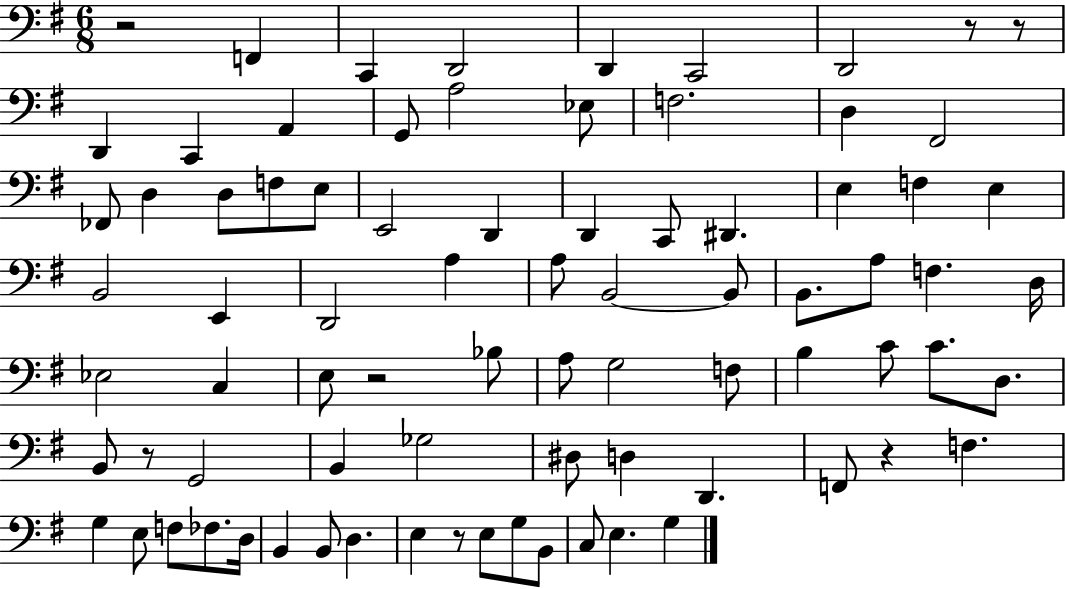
X:1
T:
M:6/8
L:1/8
K:G clef=bass
z4 =F,,2 | C,,2 D,,4 | D,,2 C,,4 | D,,4 z z |
D,,2 C,,2 A,,2 | G,, A,4 _E, | =F,6 | D,2 F,,4 |
_F,, D,2 D, =F, E, | E,,4 D,,2 | D,,2 C,, ^D,,3 | E,2 =F,2 E,2 |
B,,4 E,,2 | D,,4 A,2 | A, B,,4- B,, | B,,3/2 A, =F,3 D,/2 |
_E,4 C,2 | E, z4 _B, | A, G,4 =F, | B,2 C C3/2 D,3/2 |
B,, z G,,4 | B,,2 _G,4 | ^D, =D,2 =D,,3 | =F,, z2 =F,3 |
G,2 E, =F, _F,3/2 D,/2 | B,,2 B,, D,3 | E,2 z E, G, B,, | C, E,3 G,2 |]